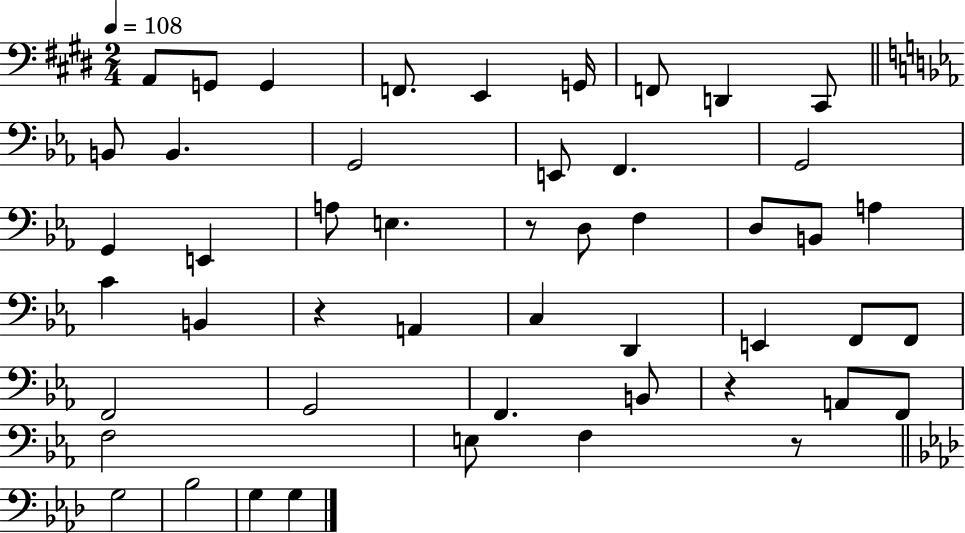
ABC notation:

X:1
T:
M:2/4
L:1/8
Q:1/4=108
K:E clef=bass
A,, =G,, =G,,2 | =F,,3/2 E,,2 =G,,/2 | =F,, =D,,2 C,, ||
K:Cm clef=bass
=B,, =B,,3 | G,,4 | =E,, F,,3 | G,,4 |
G,,2 =E,,2 | =A, =E,3 | z D, F,2 | D, =B,, =A,2 |
C2 =B,,2 | z2 =A,,2 | C,2 D,,2 | =E,,2 F,, F,, |
F,,4 | G,,4 | F,,3 =B,, | z2 =A,, F,, |
F,4 | =E, F,2 z ||
K:Ab clef=bass
G,4 | B,4 | G,2 G,2 |]